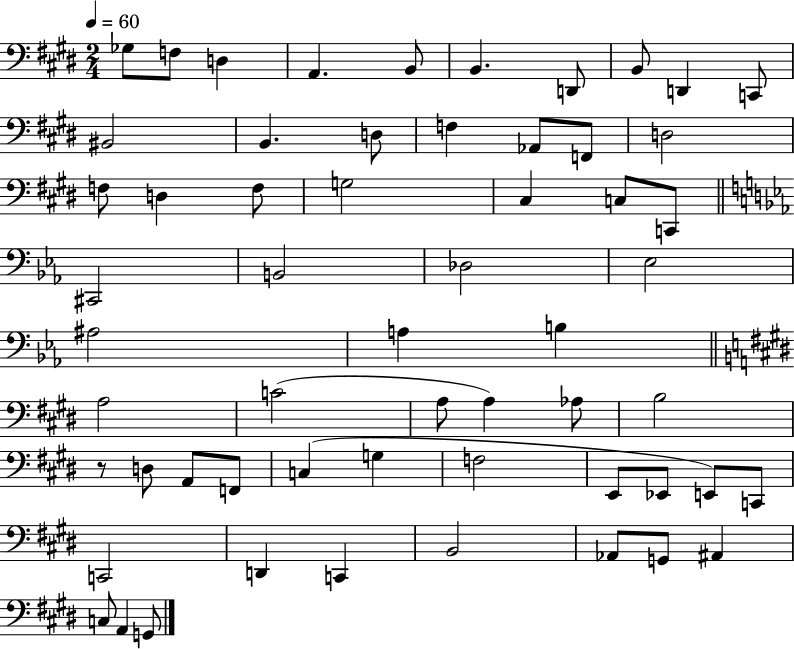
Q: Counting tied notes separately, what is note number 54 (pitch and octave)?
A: A#2